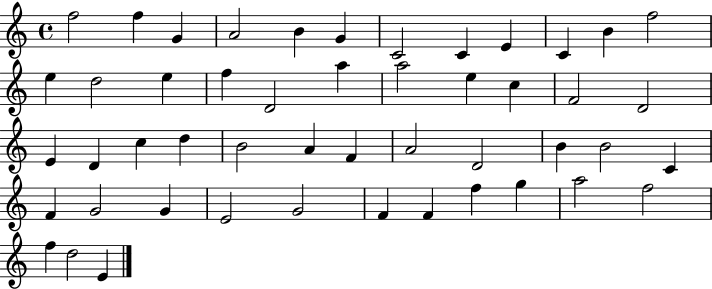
X:1
T:
M:C
L:1/8
K:C
f4 f2 G2 | A4 B2 G2 | C4 C2 E2 | C2 B2 f4 |
e2 d4 e2 | f2 D4 a2 | a4 e2 c2 | F4 D4 |
E2 D2 c2 d2 | B4 A2 F2 | A4 D4 | B2 B4 C2 |
F2 G4 G2 | E4 G4 | F2 F2 f2 g2 | a4 f4 |
f2 d4 E2 |]